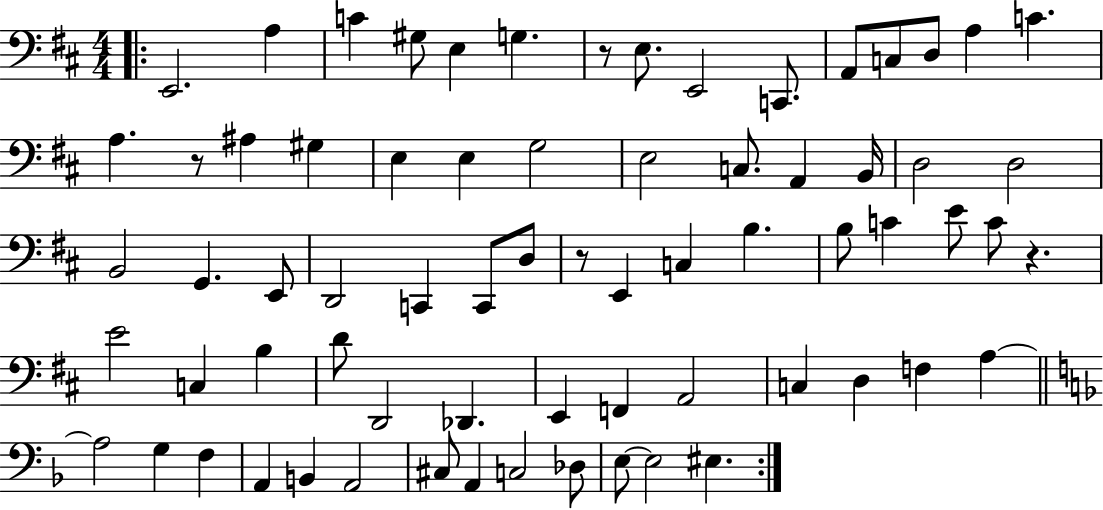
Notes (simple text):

E2/h. A3/q C4/q G#3/e E3/q G3/q. R/e E3/e. E2/h C2/e. A2/e C3/e D3/e A3/q C4/q. A3/q. R/e A#3/q G#3/q E3/q E3/q G3/h E3/h C3/e. A2/q B2/s D3/h D3/h B2/h G2/q. E2/e D2/h C2/q C2/e D3/e R/e E2/q C3/q B3/q. B3/e C4/q E4/e C4/e R/q. E4/h C3/q B3/q D4/e D2/h Db2/q. E2/q F2/q A2/h C3/q D3/q F3/q A3/q A3/h G3/q F3/q A2/q B2/q A2/h C#3/e A2/q C3/h Db3/e E3/e E3/h E#3/q.